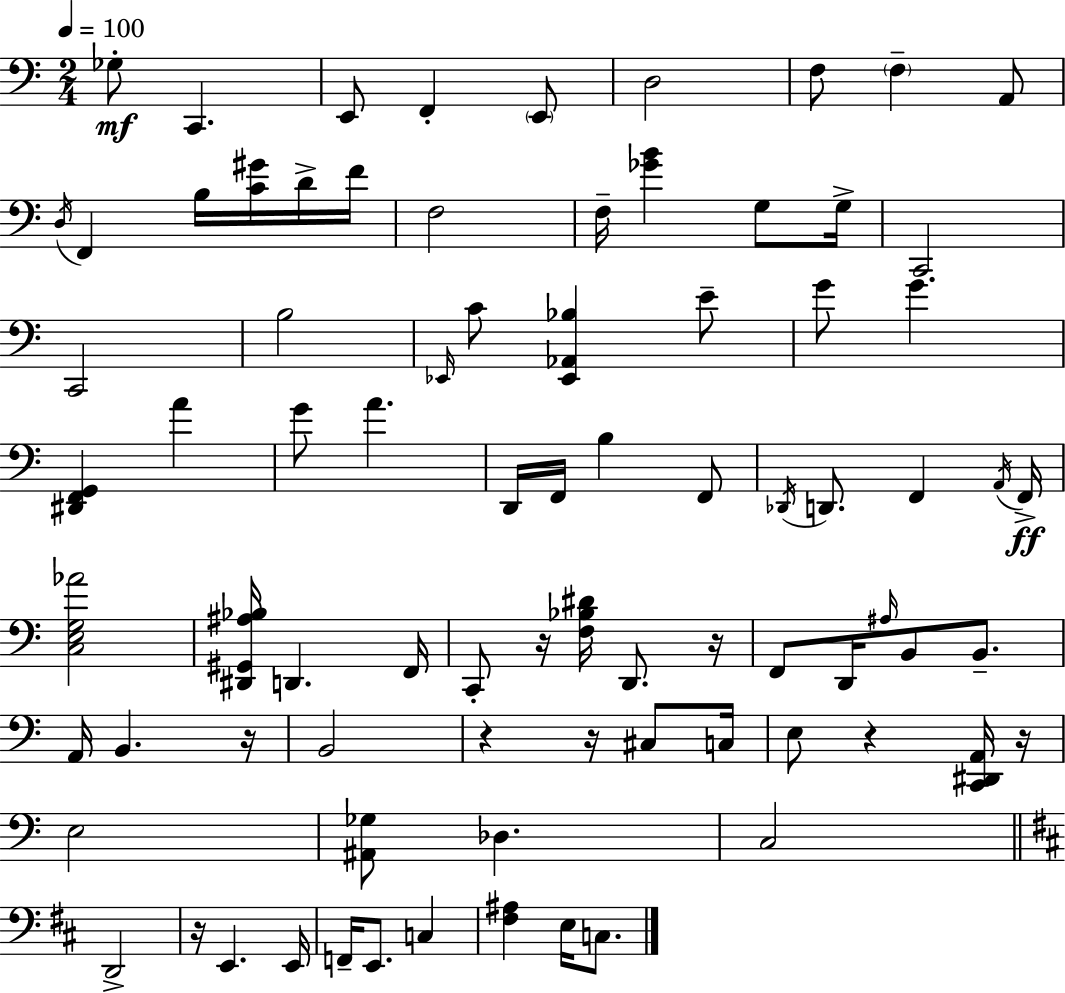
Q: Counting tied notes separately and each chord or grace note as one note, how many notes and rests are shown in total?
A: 82